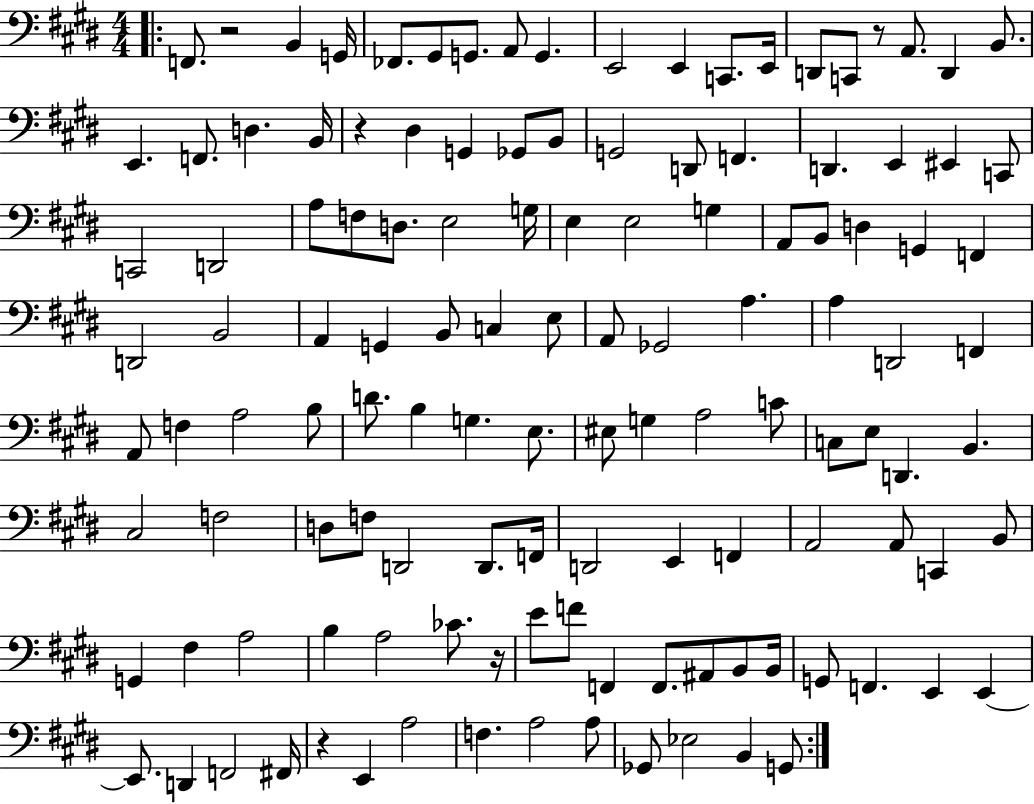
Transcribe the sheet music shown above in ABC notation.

X:1
T:
M:4/4
L:1/8
K:E clef=bass
|: =F,,3/2 z4 B,,2 =G,,/2 | _F,,3/2 G,, =G,,3/2 A,, =G,,3 | E,,4 E,,2 =C,,3/2 E,,/2 | =D,, =C,, z A,,3/2 =D,,2 B,,3/2 |
E,,3 =F,,3/2 =D,3 B,,/2 | z2 D,2 =G,,2 _G,, B,, | =G,,4 =D,, =F,,3 | =D,,3 E,,2 ^E,,2 =C,, |
=C,,4 =D,,4 | A, =F, =D,3/2 E,4 =G,/2 | E,2 E,4 =G,2 | A,, B,, =D,2 =G,,2 =F,,2 |
=D,,4 B,,4 | A,,2 =G,,2 B,, =C,2 E, | A,, _G,,4 A,3 | A,2 =D,,4 =F,,2 |
A,, =F,2 A,4 B, | =D3/2 B,2 =G,3 E,3/2 | ^E, =G,2 A,4 =C | =C, E, =D,,3 B,,3 |
C,4 =F,4 | =D, =F, =D,,4 =D,,3/2 =F,,/2 | =D,,4 E,,2 =F,,2 | A,,4 A,, =C,,2 B,, |
=G,,2 F,2 A,4 | B,2 A,4 _C3/2 z/2 | E =F =F,,2 =F,,3/2 ^A,, B,, B,,/2 | =G,, =F,,3 E,,2 E,,2- |
E,,3/2 =D,,2 =F,,4 ^F,,/2 | z2 E,,2 A,4 | =F,3 A,4 A, | _G,, _E,4 B,,2 =G,, :|